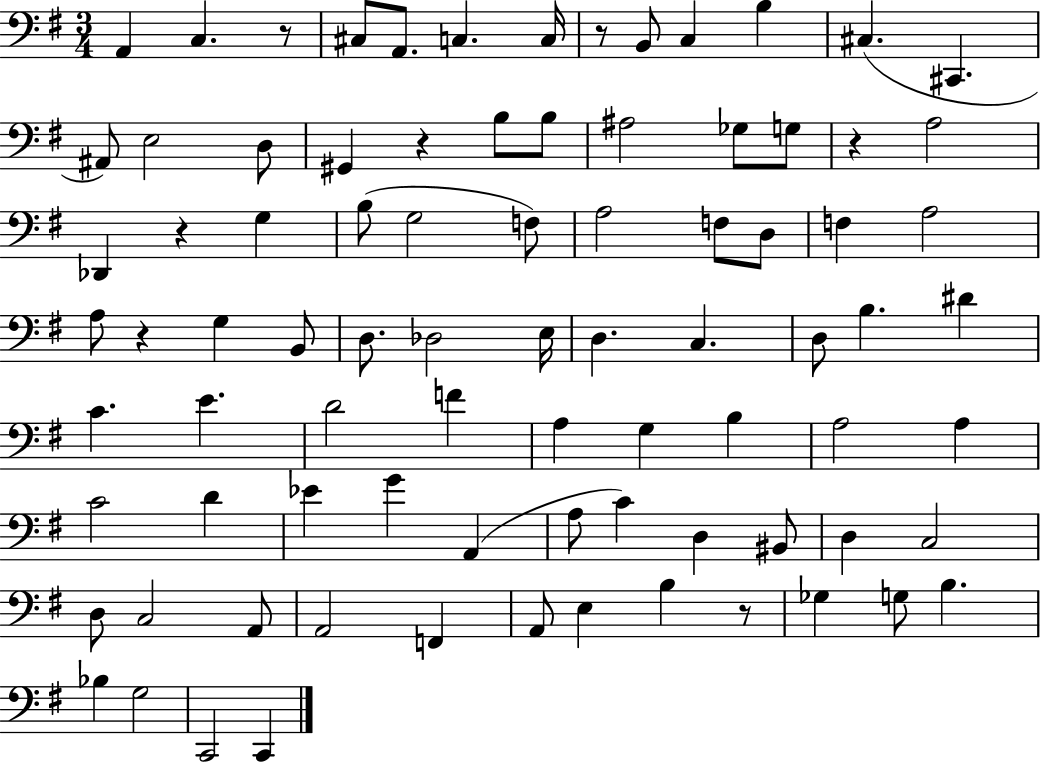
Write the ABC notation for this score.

X:1
T:
M:3/4
L:1/8
K:G clef=bass
A,,2 C,3 z | ^C, A,,3/2 =C,3 =C,/2 | z B,, C,2 B,2 | (^C,3 ^C,,3 |
^A,,) E,4 D, | ^G,,2 z2 B, B, | ^A,4 _G, =G, | z2 A,4 |
_D,,2 z2 G,2 | (B, G,4 =F,) | A,4 =F, D, | =F,2 A,4 |
A, z2 G,2 B,, | D,3/2 _D,4 E,/2 | D,3 C,3 | D, B,3 ^D2 |
C3 E3 | D4 =F2 | A,2 G,2 B,2 | A,4 A,2 |
C4 D2 | _E2 G2 (A,,2 | A, C2) D,2 ^B,, | D,2 C,4 |
D, C,4 A,, | A,,4 =F,,2 | A,, E,2 B,2 z | _G,2 =G, B,3 |
_B,2 G,4 | C,,4 C,,2 |]